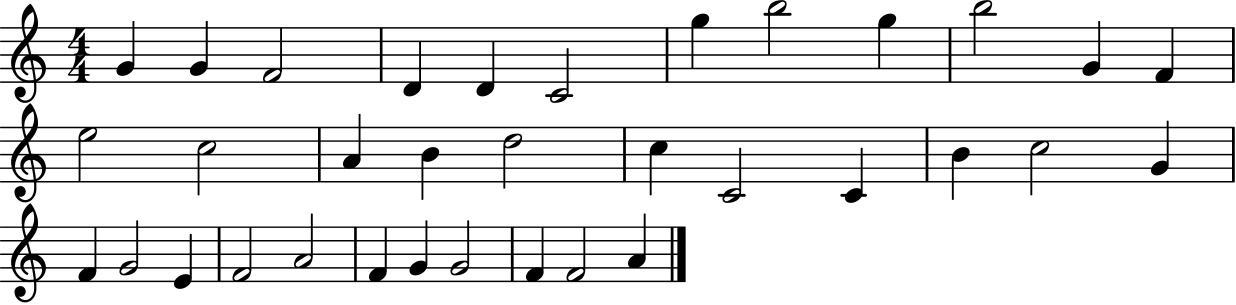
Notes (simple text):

G4/q G4/q F4/h D4/q D4/q C4/h G5/q B5/h G5/q B5/h G4/q F4/q E5/h C5/h A4/q B4/q D5/h C5/q C4/h C4/q B4/q C5/h G4/q F4/q G4/h E4/q F4/h A4/h F4/q G4/q G4/h F4/q F4/h A4/q